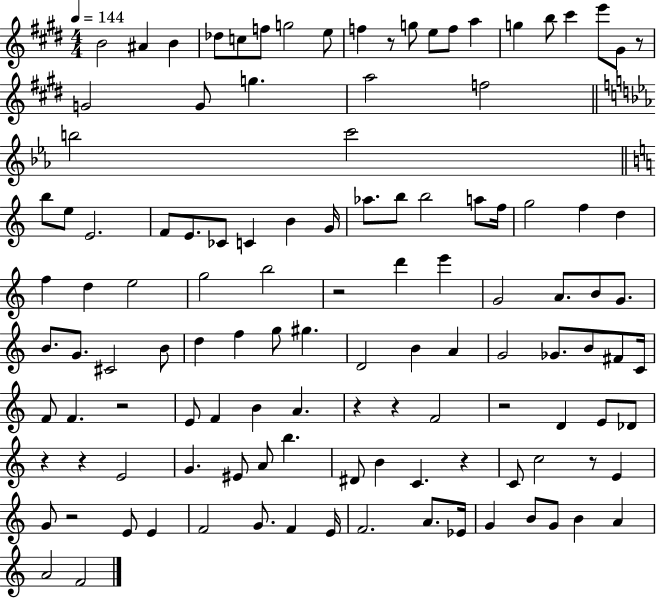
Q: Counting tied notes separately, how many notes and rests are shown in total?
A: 119